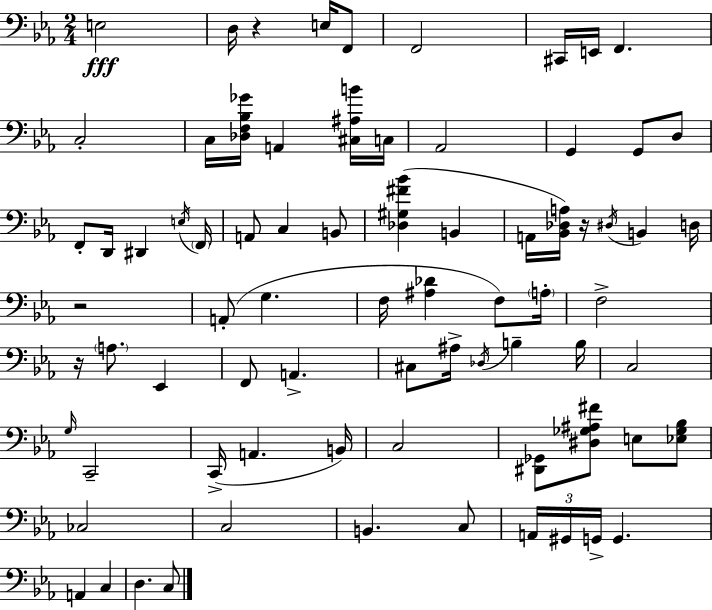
E3/h D3/s R/q E3/s F2/e F2/h C#2/s E2/s F2/q. C3/h C3/s [Db3,F3,Bb3,Gb4]/s A2/q [C#3,A#3,B4]/s C3/s Ab2/h G2/q G2/e D3/e F2/e D2/s D#2/q {E3/s} F2/s A2/e C3/q B2/e [Db3,G#3,F#4,Bb4]/q B2/q A2/s [Bb2,Db3,A3]/s R/s {D#3/s} B2/q D3/s R/h A2/e G3/q. F3/s [A#3,Db4]/q F3/e A3/s F3/h R/s A3/e. Eb2/q F2/e A2/q. C#3/e A#3/s {Db3/s} B3/q B3/s C3/h {G3/s} C2/h C2/s A2/q. B2/s C3/h [D#2,Gb2]/e [D#3,Gb3,A#3,F#4]/e E3/e [Eb3,Gb3,Bb3]/e Cb3/h C3/h B2/q. C3/e 3(A2/s G#2/s G2/s) G2/q. A2/q C3/q D3/q. C3/e